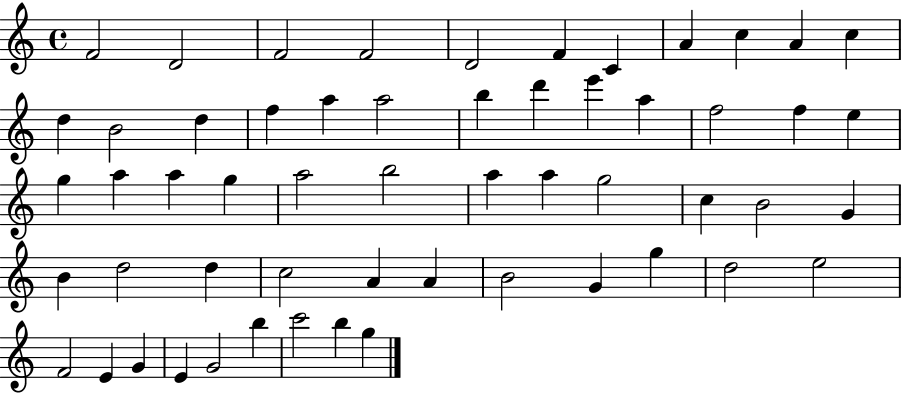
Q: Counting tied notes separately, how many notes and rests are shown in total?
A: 56